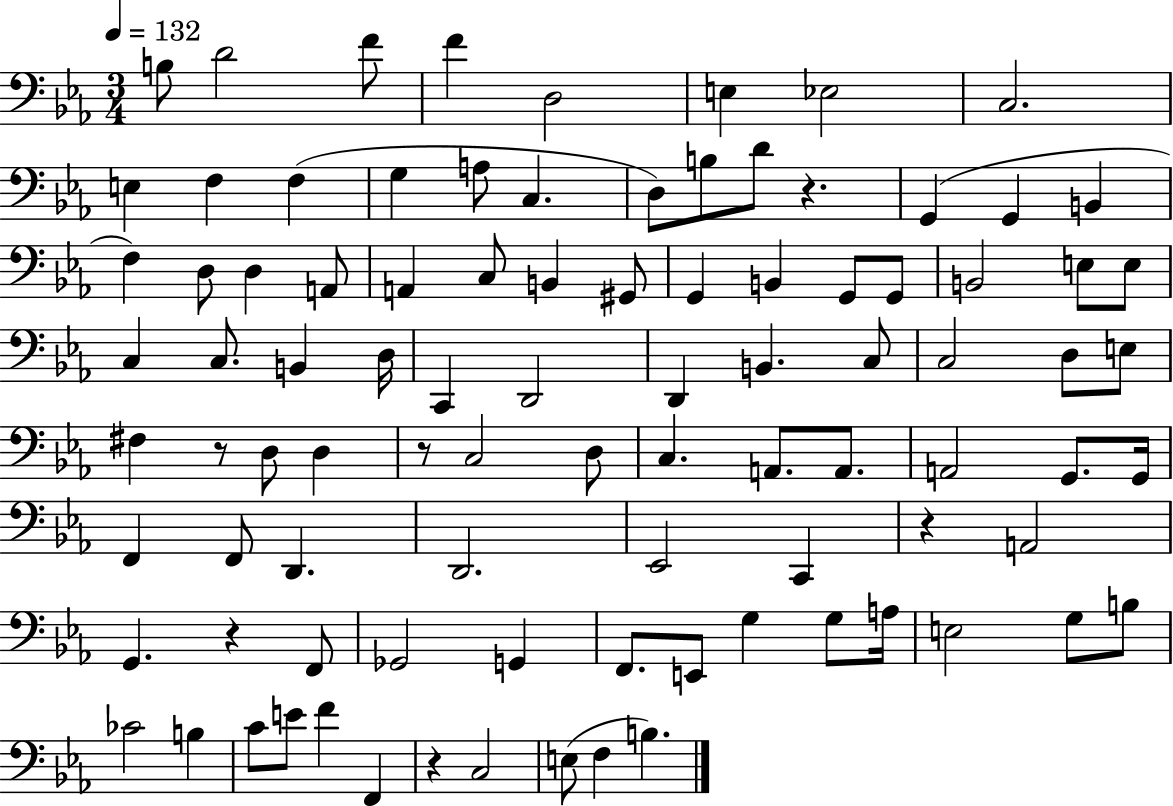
X:1
T:
M:3/4
L:1/8
Q:1/4=132
K:Eb clef=bass
=B, D4 F | F2 D,4 | =E,2 _E,4 | C,6 |
=E,2 F,2 (F,2 | G,2 =A, C,3 | D,) =B, D z3 | (G,,2 G,,2 =B,,2 |
F,2) D, D,2 =A,, | =A,,2 C, =B,,2 ^G,, | G,,2 =B,,2 G,, G,, | =B,,4 =E, =E, |
C,2 C,3/2 =B,,2 D,/2 | C,,2 D,,4 | D,,2 =B,,3 C, | C,4 D, =E, |
^F,2 z D, D,2 | z C,4 D, | C,3 =A,,3/2 =A,,3/2 | =A,,4 G,,3/2 G,,/2 |
F,,2 F,, D,,3 | D,,6 | E,,4 C,,2 | z2 =A,,4 |
G,,3 z2 F,, | _G,,4 =G,,2 | F,,3/2 =E,, G,2 G, =A,/2 | =E,4 G, =B, |
_C4 =B,2 | C =E F2 F,,2 | z2 C,4 | (=E, F,2 =B,3) |]